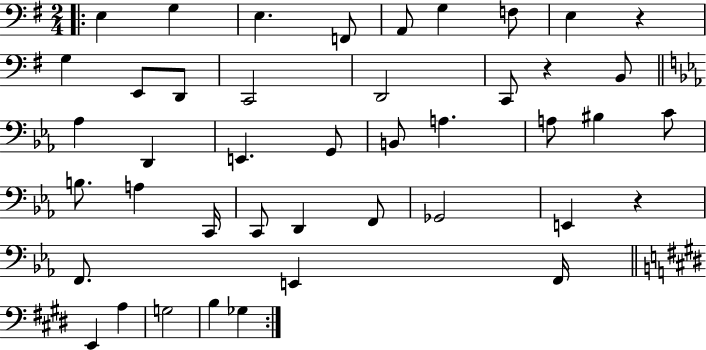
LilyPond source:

{
  \clef bass
  \numericTimeSignature
  \time 2/4
  \key g \major
  \repeat volta 2 { \bar ".|:" e4 g4 | e4. f,8 | a,8 g4 f8 | e4 r4 | \break g4 e,8 d,8 | c,2 | d,2 | c,8 r4 b,8 | \break \bar "||" \break \key c \minor aes4 d,4 | e,4. g,8 | b,8 a4. | a8 bis4 c'8 | \break b8. a4 c,16 | c,8 d,4 f,8 | ges,2 | e,4 r4 | \break f,8. e,4 f,16 | \bar "||" \break \key e \major e,4 a4 | g2 | b4 ges4 | }
}